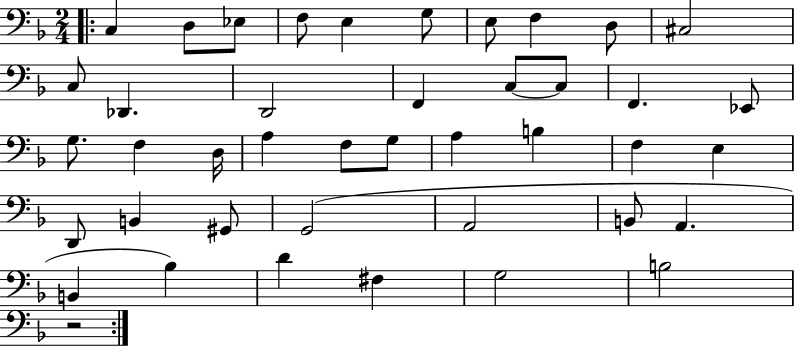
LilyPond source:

{
  \clef bass
  \numericTimeSignature
  \time 2/4
  \key f \major
  \repeat volta 2 { \bar ".|:" c4 d8 ees8 | f8 e4 g8 | e8 f4 d8 | cis2 | \break c8 des,4. | d,2 | f,4 c8~ c8 | f,4. ees,8 | \break g8. f4 d16 | a4 f8 g8 | a4 b4 | f4 e4 | \break d,8 b,4 gis,8 | g,2( | a,2 | b,8 a,4. | \break b,4 bes4) | d'4 fis4 | g2 | b2 | \break r2 | }
}